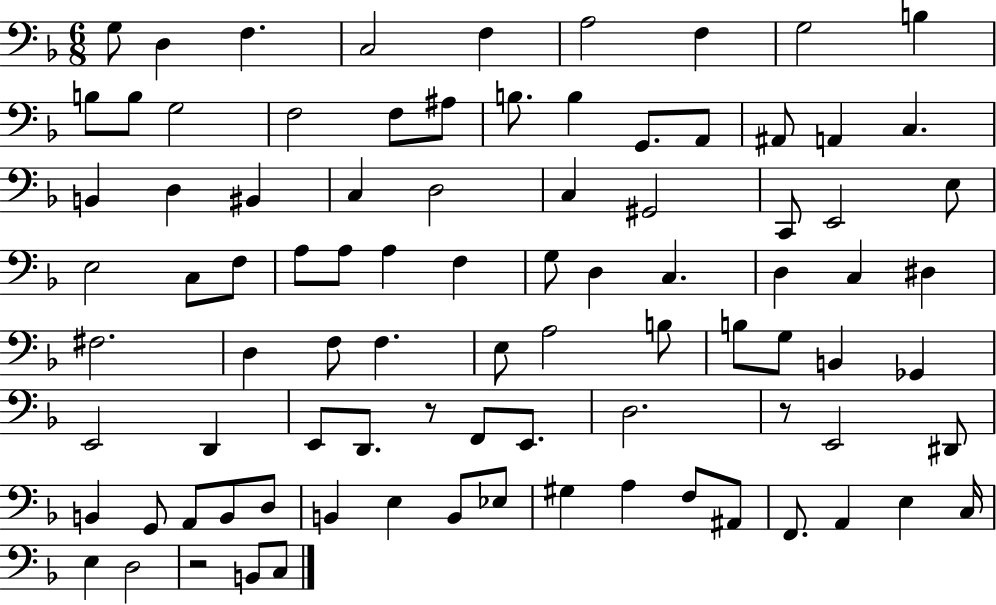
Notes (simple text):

G3/e D3/q F3/q. C3/h F3/q A3/h F3/q G3/h B3/q B3/e B3/e G3/h F3/h F3/e A#3/e B3/e. B3/q G2/e. A2/e A#2/e A2/q C3/q. B2/q D3/q B#2/q C3/q D3/h C3/q G#2/h C2/e E2/h E3/e E3/h C3/e F3/e A3/e A3/e A3/q F3/q G3/e D3/q C3/q. D3/q C3/q D#3/q F#3/h. D3/q F3/e F3/q. E3/e A3/h B3/e B3/e G3/e B2/q Gb2/q E2/h D2/q E2/e D2/e. R/e F2/e E2/e. D3/h. R/e E2/h D#2/e B2/q G2/e A2/e B2/e D3/e B2/q E3/q B2/e Eb3/e G#3/q A3/q F3/e A#2/e F2/e. A2/q E3/q C3/s E3/q D3/h R/h B2/e C3/e